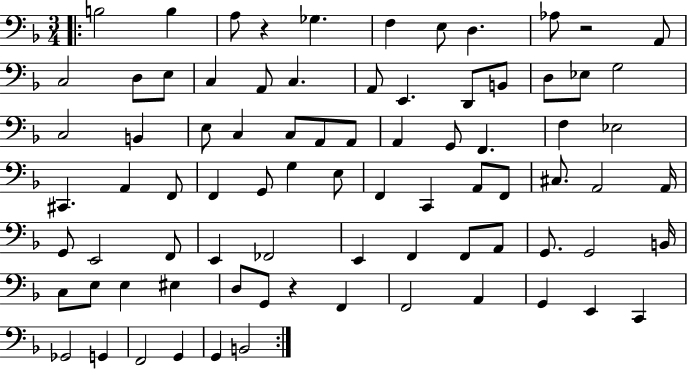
X:1
T:
M:3/4
L:1/8
K:F clef=bass
|: =B,4 =B,2 | A, z2 _G,3 | F,2 E, D,3 | _A, z4 =A,, |
C,4 D, E, | C,2 A,, C,3 | A,, E,,3 D,, =B,, | D, _E, G,4 |
C,4 =B,,2 | E, C,2 C, A,, A,, | A,,2 G,, F,,3 | F,2 _E,4 |
^C,,3 A,,2 F,, | F,,2 G,, G,2 E, | F,,2 C,,2 A,, F,, | ^C,3/2 A,,4 A,,/2 |
G,, E,,4 F,, | E,,2 _F,,4 | E,,2 F,,2 F,, A,, | G,,3/2 G,,4 =B,,/2 |
C, E, E,2 ^E,2 | D, G,, z2 F,,2 | F,,4 A,,2 | G,,2 E,,2 C,,2 |
_G,,4 =G,,2 | F,,4 G,,2 | G,,2 =B,,4 :|